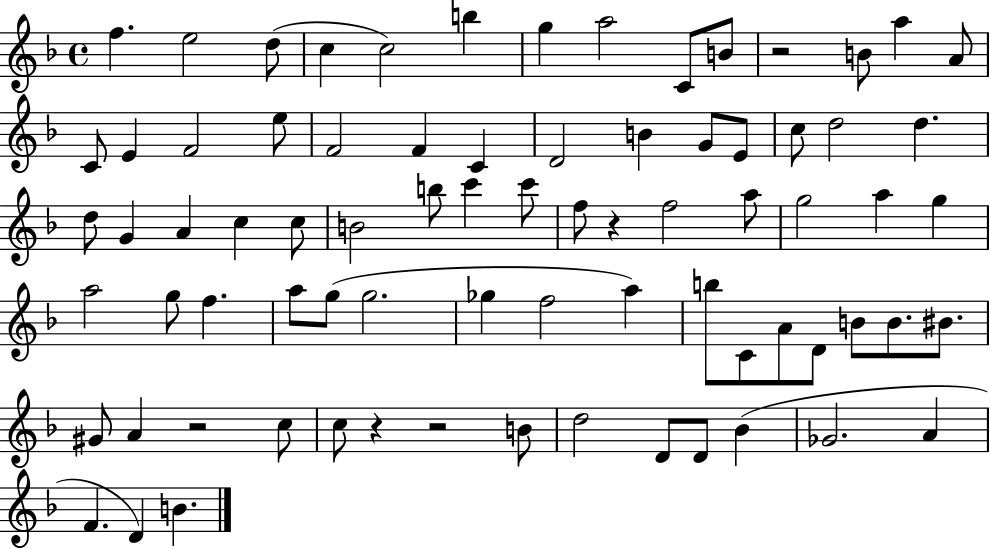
F5/q. E5/h D5/e C5/q C5/h B5/q G5/q A5/h C4/e B4/e R/h B4/e A5/q A4/e C4/e E4/q F4/h E5/e F4/h F4/q C4/q D4/h B4/q G4/e E4/e C5/e D5/h D5/q. D5/e G4/q A4/q C5/q C5/e B4/h B5/e C6/q C6/e F5/e R/q F5/h A5/e G5/h A5/q G5/q A5/h G5/e F5/q. A5/e G5/e G5/h. Gb5/q F5/h A5/q B5/e C4/e A4/e D4/e B4/e B4/e. B#4/e. G#4/e A4/q R/h C5/e C5/e R/q R/h B4/e D5/h D4/e D4/e Bb4/q Gb4/h. A4/q F4/q. D4/q B4/q.